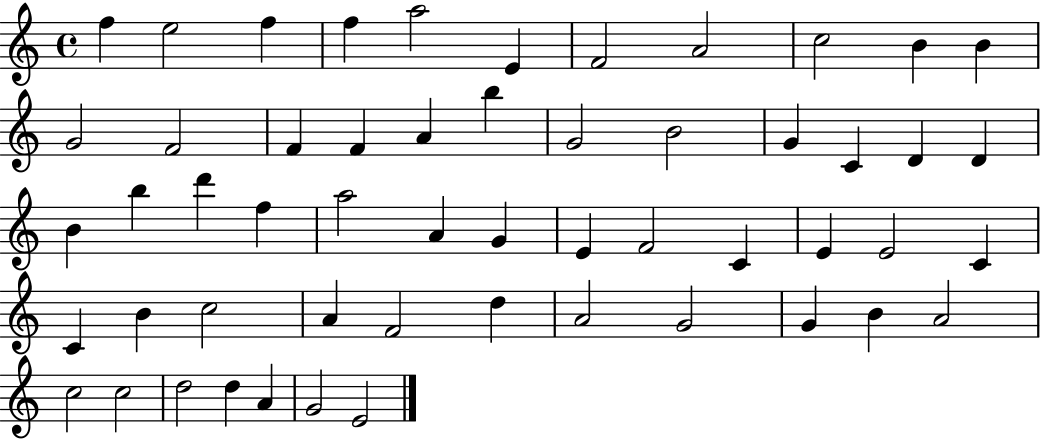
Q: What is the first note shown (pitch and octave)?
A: F5